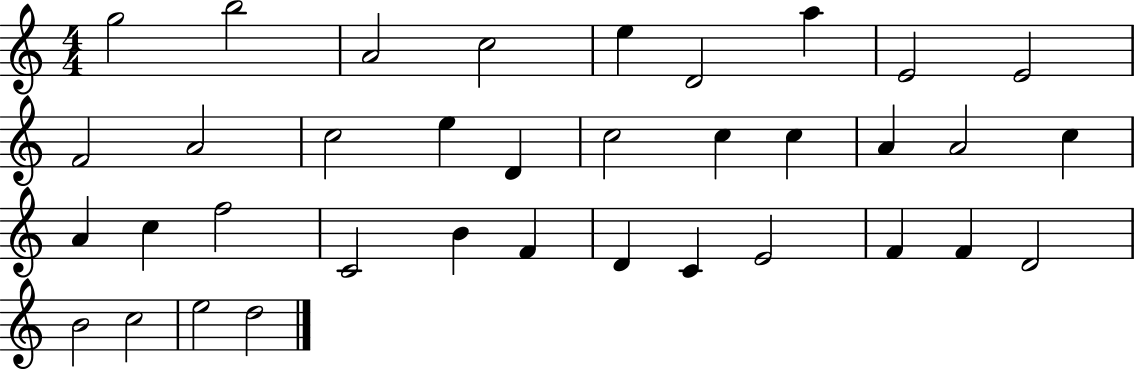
{
  \clef treble
  \numericTimeSignature
  \time 4/4
  \key c \major
  g''2 b''2 | a'2 c''2 | e''4 d'2 a''4 | e'2 e'2 | \break f'2 a'2 | c''2 e''4 d'4 | c''2 c''4 c''4 | a'4 a'2 c''4 | \break a'4 c''4 f''2 | c'2 b'4 f'4 | d'4 c'4 e'2 | f'4 f'4 d'2 | \break b'2 c''2 | e''2 d''2 | \bar "|."
}